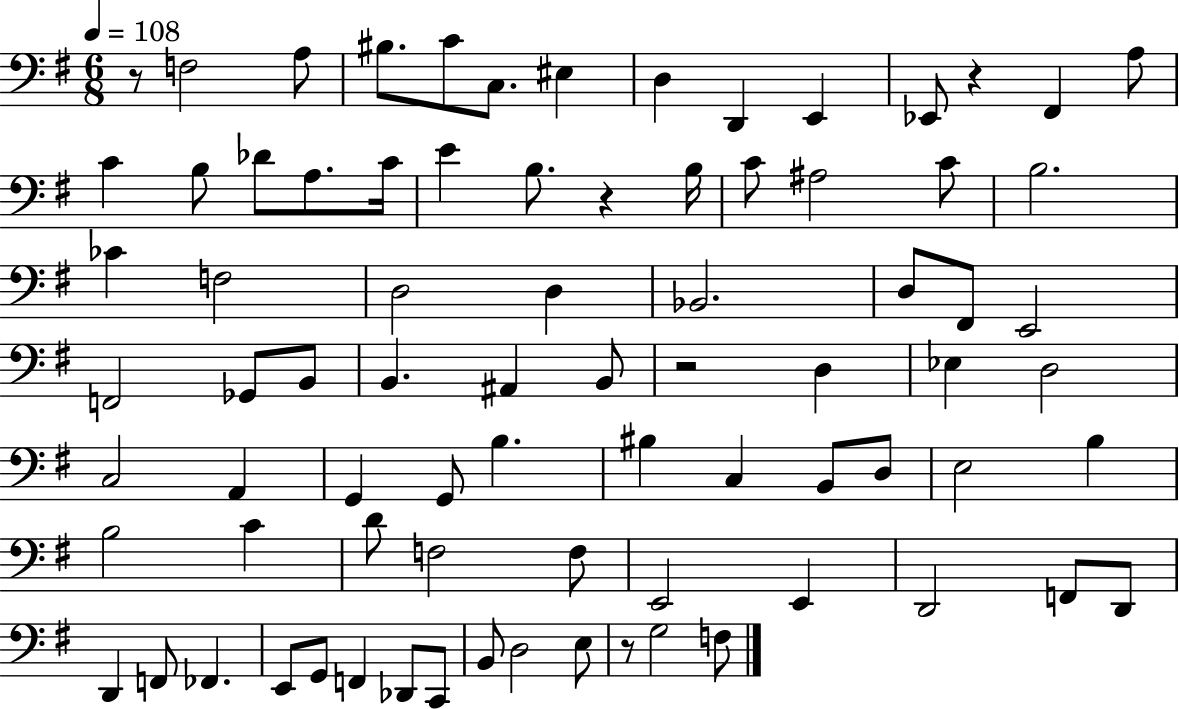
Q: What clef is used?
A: bass